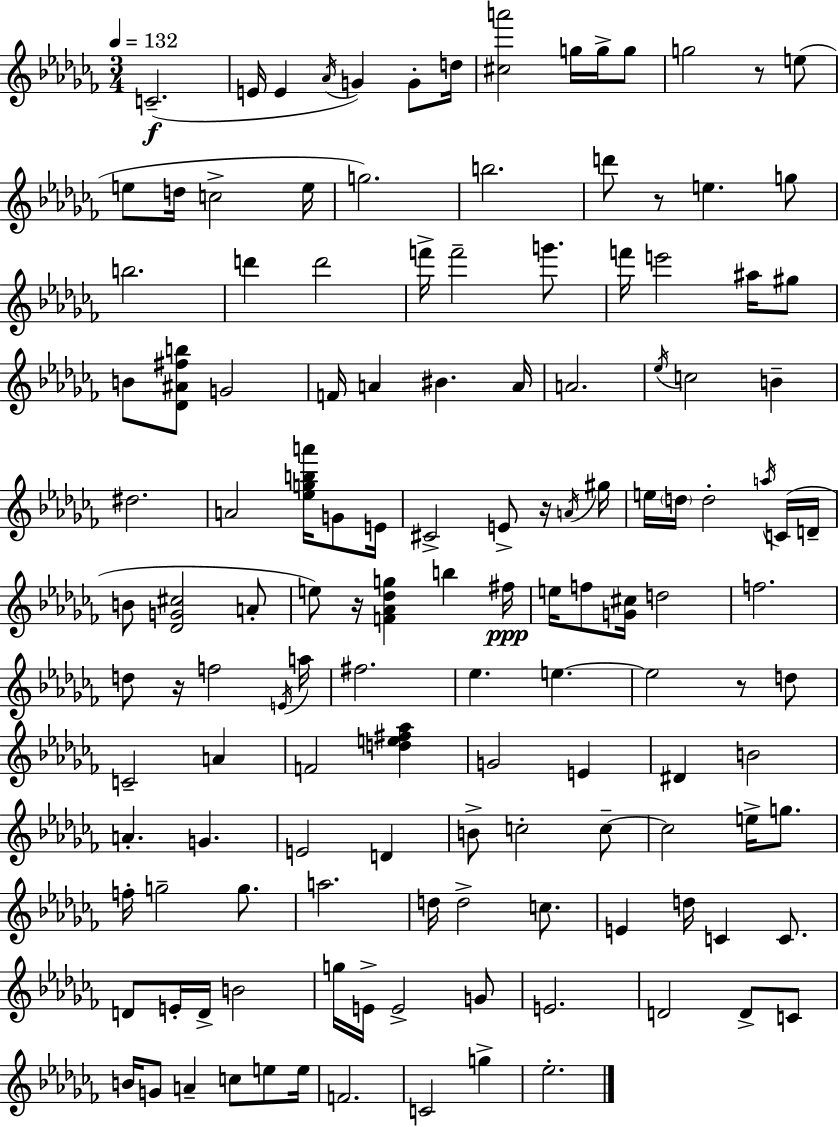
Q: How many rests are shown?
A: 6